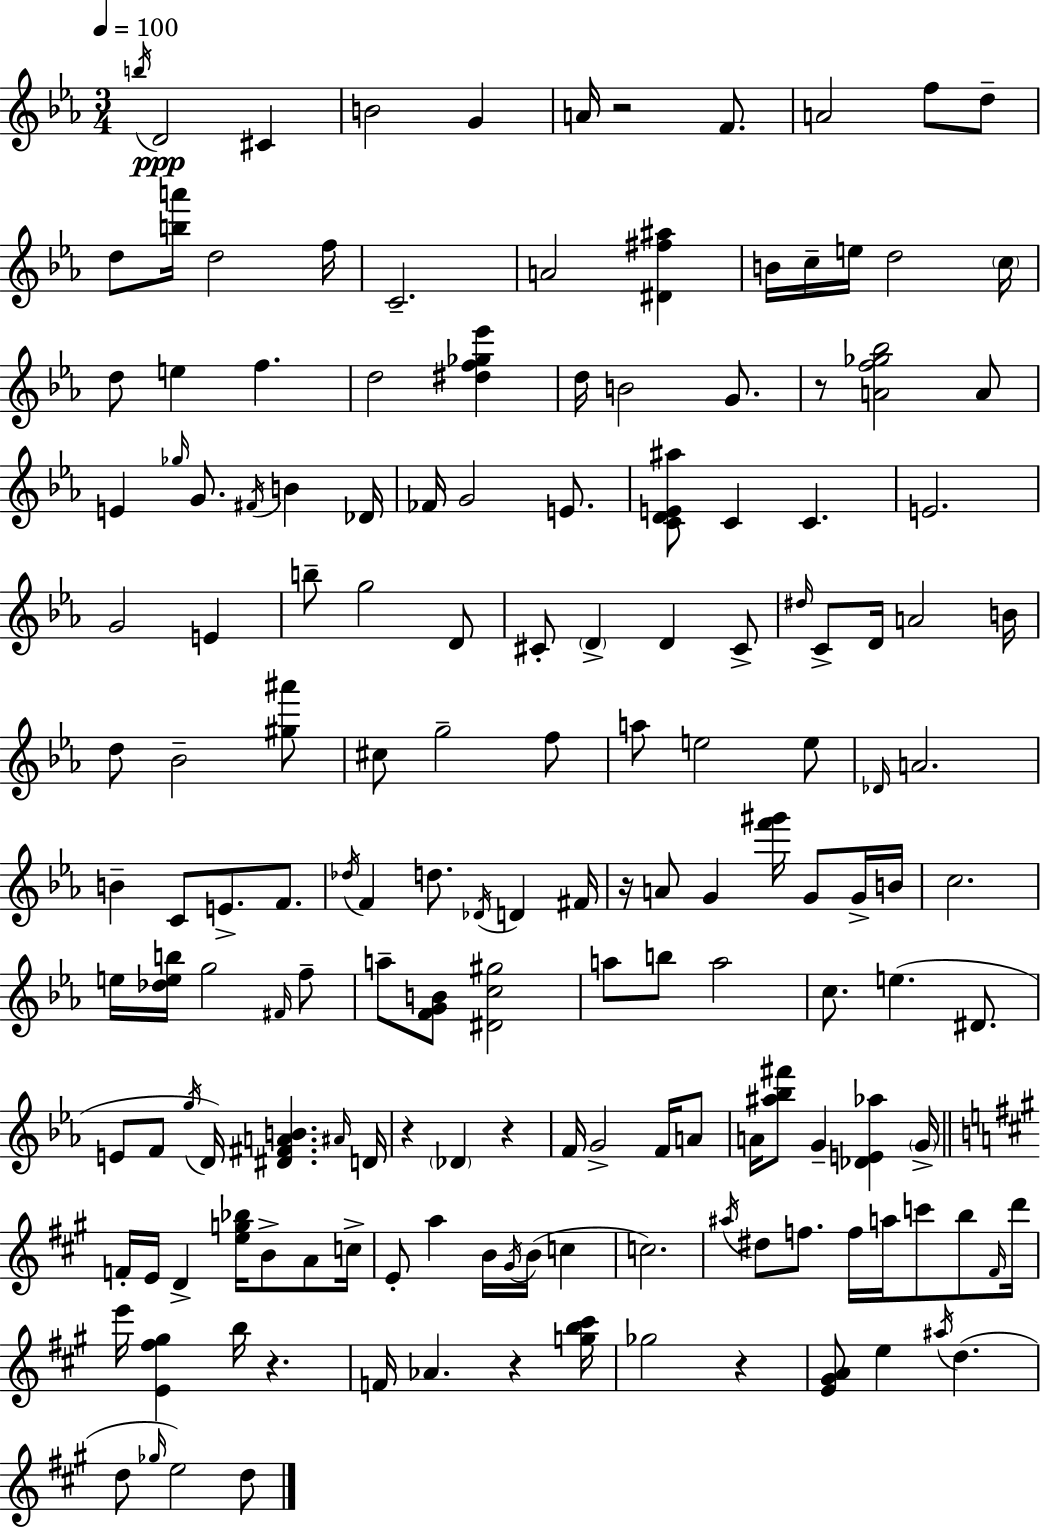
{
  \clef treble
  \numericTimeSignature
  \time 3/4
  \key c \minor
  \tempo 4 = 100
  \acciaccatura { b''16 }\ppp d'2 cis'4 | b'2 g'4 | a'16 r2 f'8. | a'2 f''8 d''8-- | \break d''8 <b'' a'''>16 d''2 f''16 | c'2.-- | a'2 <dis' fis'' ais''>4 | b'16 c''16-- e''16 d''2 \parenthesize c''16 | \break d''8 e''4 f''4. | d''2 <dis'' f'' ges'' ees'''>4 | d''16 b'2 g'8. | r8 <a' f'' ges'' bes''>2 a'8 | \break e'4 \grace { ges''16 } g'8. \acciaccatura { fis'16 } b'4 des'16 | fes'16 g'2 e'8. | <c' d' e' ais''>8 c'4 c'4. | e'2. | \break g'2 e'4 | b''8-- g''2 d'8 | cis'8-. \parenthesize d'4-> d'4 cis'8-> | \grace { dis''16 } c'8-> d'16 a'2 b'16 | \break d''8 bes'2-- <gis'' ais'''>8 | cis''8 g''2-- f''8 | a''8 e''2 e''8 | \grace { des'16 } a'2. | \break b'4-- c'8 e'8.-> f'8. | \acciaccatura { des''16 } f'4 d''8. \acciaccatura { des'16 } d'4 fis'16 | r16 a'8 g'4 <f''' gis'''>16 g'8 g'16-> b'16 | c''2. | \break e''16 <des'' e'' b''>16 g''2 \grace { fis'16 } f''8-- | a''8-- <f' g' b'>8 <dis' c'' gis''>2 | a''8 b''8 a''2 | c''8. e''4.( dis'8. | \break e'8 f'8 \acciaccatura { g''16 }) d'16 <dis' fis' a' b'>4. \grace { ais'16 } d'16 | r4 \parenthesize des'4 r4 | f'16 g'2-> f'16 a'8 | a'16 <ais'' bes'' fis'''>8 g'4-- <des' e' aes''>4 \parenthesize g'16-> | \break \bar "||" \break \key a \major f'16-. e'16 d'4-> <e'' g'' bes''>16 b'8-> a'8 c''16-> | e'8-. a''4 b'16 \acciaccatura { gis'16 }( b'16 c''4 | c''2.) | \acciaccatura { ais''16 } dis''8 f''8. f''16 a''16 c'''8 b''8 \grace { fis'16 } d'''16 | \break e'''16 <e' fis'' gis''>4 b''16 r4. | f'16 aes'4. r4 <g'' b'' cis'''>16 | ges''2 r4 | <e' gis' a'>8 e''4 \acciaccatura { ais''16 }( d''4. | \break d''8 \grace { ges''16 } e''2) d''8 | \bar "|."
}